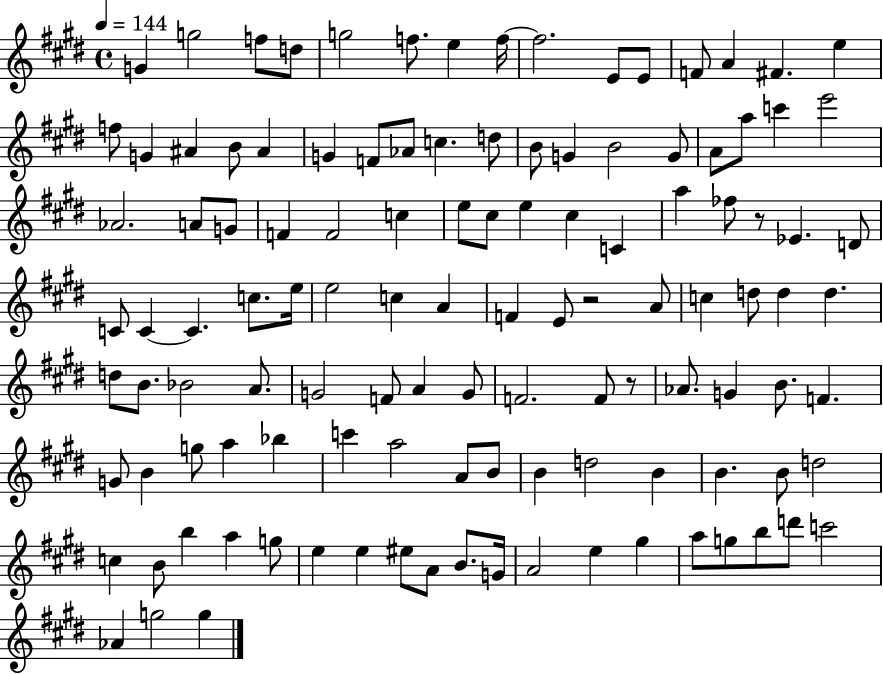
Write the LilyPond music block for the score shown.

{
  \clef treble
  \time 4/4
  \defaultTimeSignature
  \key e \major
  \tempo 4 = 144
  g'4 g''2 f''8 d''8 | g''2 f''8. e''4 f''16~ | f''2. e'8 e'8 | f'8 a'4 fis'4. e''4 | \break f''8 g'4 ais'4 b'8 ais'4 | g'4 f'8 aes'8 c''4. d''8 | b'8 g'4 b'2 g'8 | a'8 a''8 c'''4 e'''2 | \break aes'2. a'8 g'8 | f'4 f'2 c''4 | e''8 cis''8 e''4 cis''4 c'4 | a''4 fes''8 r8 ees'4. d'8 | \break c'8 c'4~ c'4. c''8. e''16 | e''2 c''4 a'4 | f'4 e'8 r2 a'8 | c''4 d''8 d''4 d''4. | \break d''8 b'8. bes'2 a'8. | g'2 f'8 a'4 g'8 | f'2. f'8 r8 | aes'8. g'4 b'8. f'4. | \break g'8 b'4 g''8 a''4 bes''4 | c'''4 a''2 a'8 b'8 | b'4 d''2 b'4 | b'4. b'8 d''2 | \break c''4 b'8 b''4 a''4 g''8 | e''4 e''4 eis''8 a'8 b'8. g'16 | a'2 e''4 gis''4 | a''8 g''8 b''8 d'''8 c'''2 | \break aes'4 g''2 g''4 | \bar "|."
}